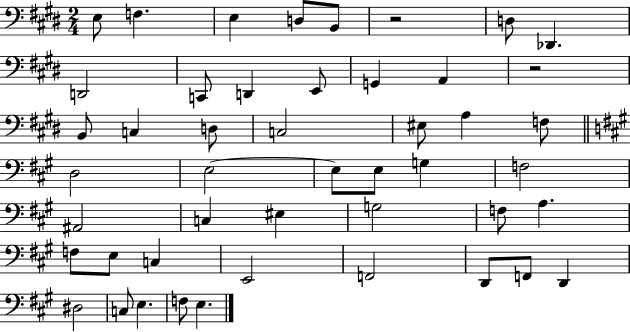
E3/e F3/q. E3/q D3/e B2/e R/h D3/e Db2/q. D2/h C2/e D2/q E2/e G2/q A2/q R/h B2/e C3/q D3/e C3/h E#3/e A3/q F3/e D3/h E3/h E3/e E3/e G3/q F3/h A#2/h C3/q E#3/q G3/h F3/e A3/q. F3/e E3/e C3/q E2/h F2/h D2/e F2/e D2/q D#3/h C3/e E3/q. F3/e E3/q.